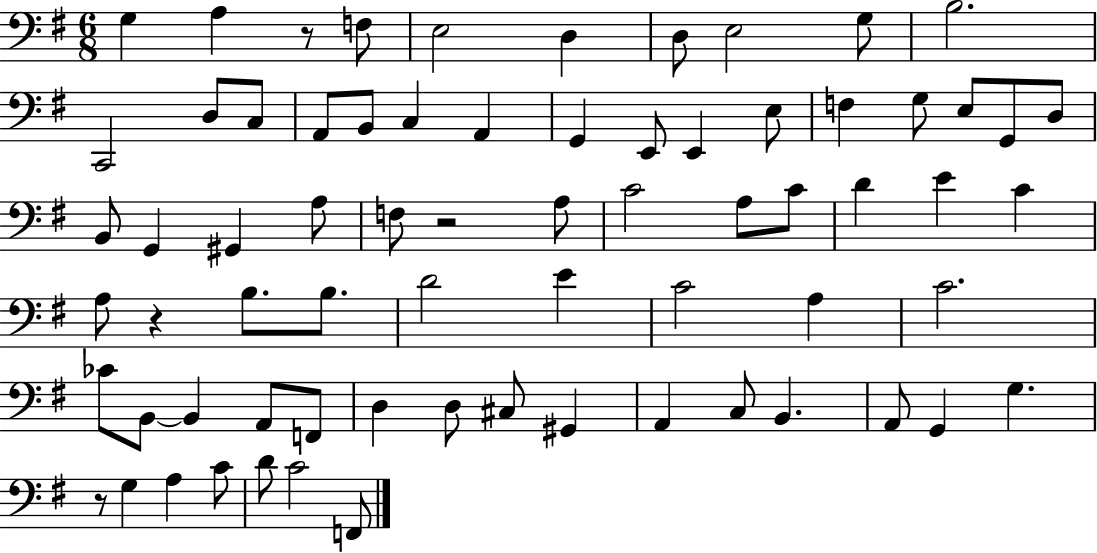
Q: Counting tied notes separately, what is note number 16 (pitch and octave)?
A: A2